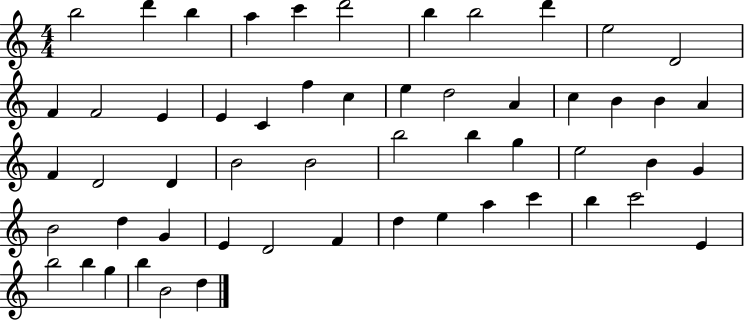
{
  \clef treble
  \numericTimeSignature
  \time 4/4
  \key c \major
  b''2 d'''4 b''4 | a''4 c'''4 d'''2 | b''4 b''2 d'''4 | e''2 d'2 | \break f'4 f'2 e'4 | e'4 c'4 f''4 c''4 | e''4 d''2 a'4 | c''4 b'4 b'4 a'4 | \break f'4 d'2 d'4 | b'2 b'2 | b''2 b''4 g''4 | e''2 b'4 g'4 | \break b'2 d''4 g'4 | e'4 d'2 f'4 | d''4 e''4 a''4 c'''4 | b''4 c'''2 e'4 | \break b''2 b''4 g''4 | b''4 b'2 d''4 | \bar "|."
}